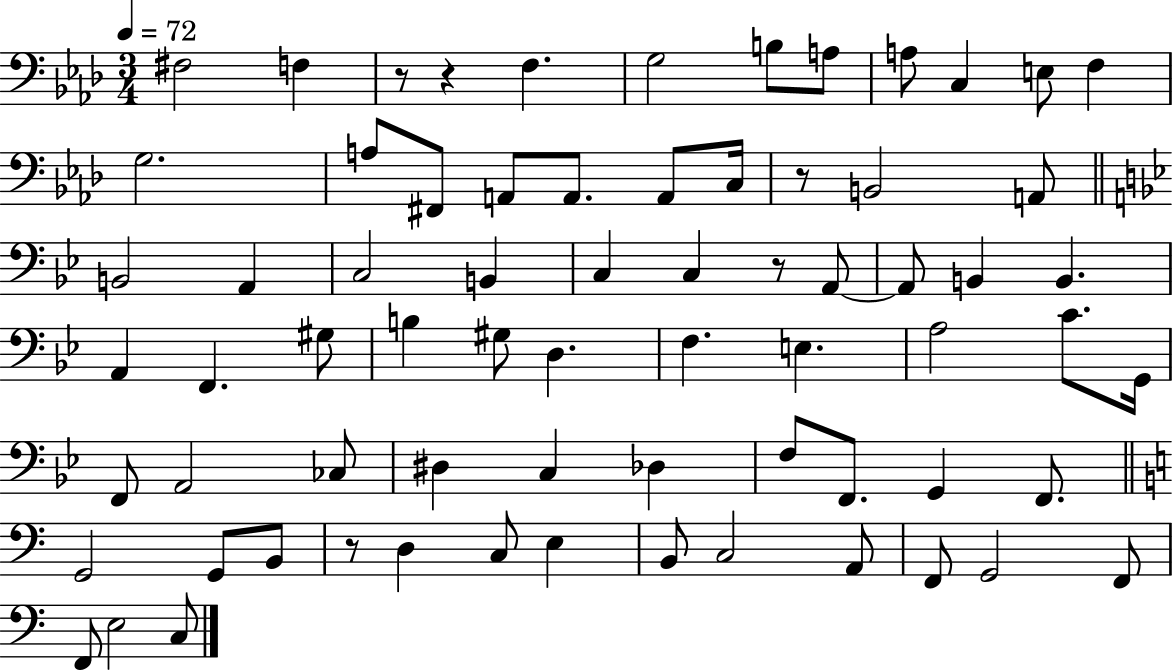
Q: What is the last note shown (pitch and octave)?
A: C3